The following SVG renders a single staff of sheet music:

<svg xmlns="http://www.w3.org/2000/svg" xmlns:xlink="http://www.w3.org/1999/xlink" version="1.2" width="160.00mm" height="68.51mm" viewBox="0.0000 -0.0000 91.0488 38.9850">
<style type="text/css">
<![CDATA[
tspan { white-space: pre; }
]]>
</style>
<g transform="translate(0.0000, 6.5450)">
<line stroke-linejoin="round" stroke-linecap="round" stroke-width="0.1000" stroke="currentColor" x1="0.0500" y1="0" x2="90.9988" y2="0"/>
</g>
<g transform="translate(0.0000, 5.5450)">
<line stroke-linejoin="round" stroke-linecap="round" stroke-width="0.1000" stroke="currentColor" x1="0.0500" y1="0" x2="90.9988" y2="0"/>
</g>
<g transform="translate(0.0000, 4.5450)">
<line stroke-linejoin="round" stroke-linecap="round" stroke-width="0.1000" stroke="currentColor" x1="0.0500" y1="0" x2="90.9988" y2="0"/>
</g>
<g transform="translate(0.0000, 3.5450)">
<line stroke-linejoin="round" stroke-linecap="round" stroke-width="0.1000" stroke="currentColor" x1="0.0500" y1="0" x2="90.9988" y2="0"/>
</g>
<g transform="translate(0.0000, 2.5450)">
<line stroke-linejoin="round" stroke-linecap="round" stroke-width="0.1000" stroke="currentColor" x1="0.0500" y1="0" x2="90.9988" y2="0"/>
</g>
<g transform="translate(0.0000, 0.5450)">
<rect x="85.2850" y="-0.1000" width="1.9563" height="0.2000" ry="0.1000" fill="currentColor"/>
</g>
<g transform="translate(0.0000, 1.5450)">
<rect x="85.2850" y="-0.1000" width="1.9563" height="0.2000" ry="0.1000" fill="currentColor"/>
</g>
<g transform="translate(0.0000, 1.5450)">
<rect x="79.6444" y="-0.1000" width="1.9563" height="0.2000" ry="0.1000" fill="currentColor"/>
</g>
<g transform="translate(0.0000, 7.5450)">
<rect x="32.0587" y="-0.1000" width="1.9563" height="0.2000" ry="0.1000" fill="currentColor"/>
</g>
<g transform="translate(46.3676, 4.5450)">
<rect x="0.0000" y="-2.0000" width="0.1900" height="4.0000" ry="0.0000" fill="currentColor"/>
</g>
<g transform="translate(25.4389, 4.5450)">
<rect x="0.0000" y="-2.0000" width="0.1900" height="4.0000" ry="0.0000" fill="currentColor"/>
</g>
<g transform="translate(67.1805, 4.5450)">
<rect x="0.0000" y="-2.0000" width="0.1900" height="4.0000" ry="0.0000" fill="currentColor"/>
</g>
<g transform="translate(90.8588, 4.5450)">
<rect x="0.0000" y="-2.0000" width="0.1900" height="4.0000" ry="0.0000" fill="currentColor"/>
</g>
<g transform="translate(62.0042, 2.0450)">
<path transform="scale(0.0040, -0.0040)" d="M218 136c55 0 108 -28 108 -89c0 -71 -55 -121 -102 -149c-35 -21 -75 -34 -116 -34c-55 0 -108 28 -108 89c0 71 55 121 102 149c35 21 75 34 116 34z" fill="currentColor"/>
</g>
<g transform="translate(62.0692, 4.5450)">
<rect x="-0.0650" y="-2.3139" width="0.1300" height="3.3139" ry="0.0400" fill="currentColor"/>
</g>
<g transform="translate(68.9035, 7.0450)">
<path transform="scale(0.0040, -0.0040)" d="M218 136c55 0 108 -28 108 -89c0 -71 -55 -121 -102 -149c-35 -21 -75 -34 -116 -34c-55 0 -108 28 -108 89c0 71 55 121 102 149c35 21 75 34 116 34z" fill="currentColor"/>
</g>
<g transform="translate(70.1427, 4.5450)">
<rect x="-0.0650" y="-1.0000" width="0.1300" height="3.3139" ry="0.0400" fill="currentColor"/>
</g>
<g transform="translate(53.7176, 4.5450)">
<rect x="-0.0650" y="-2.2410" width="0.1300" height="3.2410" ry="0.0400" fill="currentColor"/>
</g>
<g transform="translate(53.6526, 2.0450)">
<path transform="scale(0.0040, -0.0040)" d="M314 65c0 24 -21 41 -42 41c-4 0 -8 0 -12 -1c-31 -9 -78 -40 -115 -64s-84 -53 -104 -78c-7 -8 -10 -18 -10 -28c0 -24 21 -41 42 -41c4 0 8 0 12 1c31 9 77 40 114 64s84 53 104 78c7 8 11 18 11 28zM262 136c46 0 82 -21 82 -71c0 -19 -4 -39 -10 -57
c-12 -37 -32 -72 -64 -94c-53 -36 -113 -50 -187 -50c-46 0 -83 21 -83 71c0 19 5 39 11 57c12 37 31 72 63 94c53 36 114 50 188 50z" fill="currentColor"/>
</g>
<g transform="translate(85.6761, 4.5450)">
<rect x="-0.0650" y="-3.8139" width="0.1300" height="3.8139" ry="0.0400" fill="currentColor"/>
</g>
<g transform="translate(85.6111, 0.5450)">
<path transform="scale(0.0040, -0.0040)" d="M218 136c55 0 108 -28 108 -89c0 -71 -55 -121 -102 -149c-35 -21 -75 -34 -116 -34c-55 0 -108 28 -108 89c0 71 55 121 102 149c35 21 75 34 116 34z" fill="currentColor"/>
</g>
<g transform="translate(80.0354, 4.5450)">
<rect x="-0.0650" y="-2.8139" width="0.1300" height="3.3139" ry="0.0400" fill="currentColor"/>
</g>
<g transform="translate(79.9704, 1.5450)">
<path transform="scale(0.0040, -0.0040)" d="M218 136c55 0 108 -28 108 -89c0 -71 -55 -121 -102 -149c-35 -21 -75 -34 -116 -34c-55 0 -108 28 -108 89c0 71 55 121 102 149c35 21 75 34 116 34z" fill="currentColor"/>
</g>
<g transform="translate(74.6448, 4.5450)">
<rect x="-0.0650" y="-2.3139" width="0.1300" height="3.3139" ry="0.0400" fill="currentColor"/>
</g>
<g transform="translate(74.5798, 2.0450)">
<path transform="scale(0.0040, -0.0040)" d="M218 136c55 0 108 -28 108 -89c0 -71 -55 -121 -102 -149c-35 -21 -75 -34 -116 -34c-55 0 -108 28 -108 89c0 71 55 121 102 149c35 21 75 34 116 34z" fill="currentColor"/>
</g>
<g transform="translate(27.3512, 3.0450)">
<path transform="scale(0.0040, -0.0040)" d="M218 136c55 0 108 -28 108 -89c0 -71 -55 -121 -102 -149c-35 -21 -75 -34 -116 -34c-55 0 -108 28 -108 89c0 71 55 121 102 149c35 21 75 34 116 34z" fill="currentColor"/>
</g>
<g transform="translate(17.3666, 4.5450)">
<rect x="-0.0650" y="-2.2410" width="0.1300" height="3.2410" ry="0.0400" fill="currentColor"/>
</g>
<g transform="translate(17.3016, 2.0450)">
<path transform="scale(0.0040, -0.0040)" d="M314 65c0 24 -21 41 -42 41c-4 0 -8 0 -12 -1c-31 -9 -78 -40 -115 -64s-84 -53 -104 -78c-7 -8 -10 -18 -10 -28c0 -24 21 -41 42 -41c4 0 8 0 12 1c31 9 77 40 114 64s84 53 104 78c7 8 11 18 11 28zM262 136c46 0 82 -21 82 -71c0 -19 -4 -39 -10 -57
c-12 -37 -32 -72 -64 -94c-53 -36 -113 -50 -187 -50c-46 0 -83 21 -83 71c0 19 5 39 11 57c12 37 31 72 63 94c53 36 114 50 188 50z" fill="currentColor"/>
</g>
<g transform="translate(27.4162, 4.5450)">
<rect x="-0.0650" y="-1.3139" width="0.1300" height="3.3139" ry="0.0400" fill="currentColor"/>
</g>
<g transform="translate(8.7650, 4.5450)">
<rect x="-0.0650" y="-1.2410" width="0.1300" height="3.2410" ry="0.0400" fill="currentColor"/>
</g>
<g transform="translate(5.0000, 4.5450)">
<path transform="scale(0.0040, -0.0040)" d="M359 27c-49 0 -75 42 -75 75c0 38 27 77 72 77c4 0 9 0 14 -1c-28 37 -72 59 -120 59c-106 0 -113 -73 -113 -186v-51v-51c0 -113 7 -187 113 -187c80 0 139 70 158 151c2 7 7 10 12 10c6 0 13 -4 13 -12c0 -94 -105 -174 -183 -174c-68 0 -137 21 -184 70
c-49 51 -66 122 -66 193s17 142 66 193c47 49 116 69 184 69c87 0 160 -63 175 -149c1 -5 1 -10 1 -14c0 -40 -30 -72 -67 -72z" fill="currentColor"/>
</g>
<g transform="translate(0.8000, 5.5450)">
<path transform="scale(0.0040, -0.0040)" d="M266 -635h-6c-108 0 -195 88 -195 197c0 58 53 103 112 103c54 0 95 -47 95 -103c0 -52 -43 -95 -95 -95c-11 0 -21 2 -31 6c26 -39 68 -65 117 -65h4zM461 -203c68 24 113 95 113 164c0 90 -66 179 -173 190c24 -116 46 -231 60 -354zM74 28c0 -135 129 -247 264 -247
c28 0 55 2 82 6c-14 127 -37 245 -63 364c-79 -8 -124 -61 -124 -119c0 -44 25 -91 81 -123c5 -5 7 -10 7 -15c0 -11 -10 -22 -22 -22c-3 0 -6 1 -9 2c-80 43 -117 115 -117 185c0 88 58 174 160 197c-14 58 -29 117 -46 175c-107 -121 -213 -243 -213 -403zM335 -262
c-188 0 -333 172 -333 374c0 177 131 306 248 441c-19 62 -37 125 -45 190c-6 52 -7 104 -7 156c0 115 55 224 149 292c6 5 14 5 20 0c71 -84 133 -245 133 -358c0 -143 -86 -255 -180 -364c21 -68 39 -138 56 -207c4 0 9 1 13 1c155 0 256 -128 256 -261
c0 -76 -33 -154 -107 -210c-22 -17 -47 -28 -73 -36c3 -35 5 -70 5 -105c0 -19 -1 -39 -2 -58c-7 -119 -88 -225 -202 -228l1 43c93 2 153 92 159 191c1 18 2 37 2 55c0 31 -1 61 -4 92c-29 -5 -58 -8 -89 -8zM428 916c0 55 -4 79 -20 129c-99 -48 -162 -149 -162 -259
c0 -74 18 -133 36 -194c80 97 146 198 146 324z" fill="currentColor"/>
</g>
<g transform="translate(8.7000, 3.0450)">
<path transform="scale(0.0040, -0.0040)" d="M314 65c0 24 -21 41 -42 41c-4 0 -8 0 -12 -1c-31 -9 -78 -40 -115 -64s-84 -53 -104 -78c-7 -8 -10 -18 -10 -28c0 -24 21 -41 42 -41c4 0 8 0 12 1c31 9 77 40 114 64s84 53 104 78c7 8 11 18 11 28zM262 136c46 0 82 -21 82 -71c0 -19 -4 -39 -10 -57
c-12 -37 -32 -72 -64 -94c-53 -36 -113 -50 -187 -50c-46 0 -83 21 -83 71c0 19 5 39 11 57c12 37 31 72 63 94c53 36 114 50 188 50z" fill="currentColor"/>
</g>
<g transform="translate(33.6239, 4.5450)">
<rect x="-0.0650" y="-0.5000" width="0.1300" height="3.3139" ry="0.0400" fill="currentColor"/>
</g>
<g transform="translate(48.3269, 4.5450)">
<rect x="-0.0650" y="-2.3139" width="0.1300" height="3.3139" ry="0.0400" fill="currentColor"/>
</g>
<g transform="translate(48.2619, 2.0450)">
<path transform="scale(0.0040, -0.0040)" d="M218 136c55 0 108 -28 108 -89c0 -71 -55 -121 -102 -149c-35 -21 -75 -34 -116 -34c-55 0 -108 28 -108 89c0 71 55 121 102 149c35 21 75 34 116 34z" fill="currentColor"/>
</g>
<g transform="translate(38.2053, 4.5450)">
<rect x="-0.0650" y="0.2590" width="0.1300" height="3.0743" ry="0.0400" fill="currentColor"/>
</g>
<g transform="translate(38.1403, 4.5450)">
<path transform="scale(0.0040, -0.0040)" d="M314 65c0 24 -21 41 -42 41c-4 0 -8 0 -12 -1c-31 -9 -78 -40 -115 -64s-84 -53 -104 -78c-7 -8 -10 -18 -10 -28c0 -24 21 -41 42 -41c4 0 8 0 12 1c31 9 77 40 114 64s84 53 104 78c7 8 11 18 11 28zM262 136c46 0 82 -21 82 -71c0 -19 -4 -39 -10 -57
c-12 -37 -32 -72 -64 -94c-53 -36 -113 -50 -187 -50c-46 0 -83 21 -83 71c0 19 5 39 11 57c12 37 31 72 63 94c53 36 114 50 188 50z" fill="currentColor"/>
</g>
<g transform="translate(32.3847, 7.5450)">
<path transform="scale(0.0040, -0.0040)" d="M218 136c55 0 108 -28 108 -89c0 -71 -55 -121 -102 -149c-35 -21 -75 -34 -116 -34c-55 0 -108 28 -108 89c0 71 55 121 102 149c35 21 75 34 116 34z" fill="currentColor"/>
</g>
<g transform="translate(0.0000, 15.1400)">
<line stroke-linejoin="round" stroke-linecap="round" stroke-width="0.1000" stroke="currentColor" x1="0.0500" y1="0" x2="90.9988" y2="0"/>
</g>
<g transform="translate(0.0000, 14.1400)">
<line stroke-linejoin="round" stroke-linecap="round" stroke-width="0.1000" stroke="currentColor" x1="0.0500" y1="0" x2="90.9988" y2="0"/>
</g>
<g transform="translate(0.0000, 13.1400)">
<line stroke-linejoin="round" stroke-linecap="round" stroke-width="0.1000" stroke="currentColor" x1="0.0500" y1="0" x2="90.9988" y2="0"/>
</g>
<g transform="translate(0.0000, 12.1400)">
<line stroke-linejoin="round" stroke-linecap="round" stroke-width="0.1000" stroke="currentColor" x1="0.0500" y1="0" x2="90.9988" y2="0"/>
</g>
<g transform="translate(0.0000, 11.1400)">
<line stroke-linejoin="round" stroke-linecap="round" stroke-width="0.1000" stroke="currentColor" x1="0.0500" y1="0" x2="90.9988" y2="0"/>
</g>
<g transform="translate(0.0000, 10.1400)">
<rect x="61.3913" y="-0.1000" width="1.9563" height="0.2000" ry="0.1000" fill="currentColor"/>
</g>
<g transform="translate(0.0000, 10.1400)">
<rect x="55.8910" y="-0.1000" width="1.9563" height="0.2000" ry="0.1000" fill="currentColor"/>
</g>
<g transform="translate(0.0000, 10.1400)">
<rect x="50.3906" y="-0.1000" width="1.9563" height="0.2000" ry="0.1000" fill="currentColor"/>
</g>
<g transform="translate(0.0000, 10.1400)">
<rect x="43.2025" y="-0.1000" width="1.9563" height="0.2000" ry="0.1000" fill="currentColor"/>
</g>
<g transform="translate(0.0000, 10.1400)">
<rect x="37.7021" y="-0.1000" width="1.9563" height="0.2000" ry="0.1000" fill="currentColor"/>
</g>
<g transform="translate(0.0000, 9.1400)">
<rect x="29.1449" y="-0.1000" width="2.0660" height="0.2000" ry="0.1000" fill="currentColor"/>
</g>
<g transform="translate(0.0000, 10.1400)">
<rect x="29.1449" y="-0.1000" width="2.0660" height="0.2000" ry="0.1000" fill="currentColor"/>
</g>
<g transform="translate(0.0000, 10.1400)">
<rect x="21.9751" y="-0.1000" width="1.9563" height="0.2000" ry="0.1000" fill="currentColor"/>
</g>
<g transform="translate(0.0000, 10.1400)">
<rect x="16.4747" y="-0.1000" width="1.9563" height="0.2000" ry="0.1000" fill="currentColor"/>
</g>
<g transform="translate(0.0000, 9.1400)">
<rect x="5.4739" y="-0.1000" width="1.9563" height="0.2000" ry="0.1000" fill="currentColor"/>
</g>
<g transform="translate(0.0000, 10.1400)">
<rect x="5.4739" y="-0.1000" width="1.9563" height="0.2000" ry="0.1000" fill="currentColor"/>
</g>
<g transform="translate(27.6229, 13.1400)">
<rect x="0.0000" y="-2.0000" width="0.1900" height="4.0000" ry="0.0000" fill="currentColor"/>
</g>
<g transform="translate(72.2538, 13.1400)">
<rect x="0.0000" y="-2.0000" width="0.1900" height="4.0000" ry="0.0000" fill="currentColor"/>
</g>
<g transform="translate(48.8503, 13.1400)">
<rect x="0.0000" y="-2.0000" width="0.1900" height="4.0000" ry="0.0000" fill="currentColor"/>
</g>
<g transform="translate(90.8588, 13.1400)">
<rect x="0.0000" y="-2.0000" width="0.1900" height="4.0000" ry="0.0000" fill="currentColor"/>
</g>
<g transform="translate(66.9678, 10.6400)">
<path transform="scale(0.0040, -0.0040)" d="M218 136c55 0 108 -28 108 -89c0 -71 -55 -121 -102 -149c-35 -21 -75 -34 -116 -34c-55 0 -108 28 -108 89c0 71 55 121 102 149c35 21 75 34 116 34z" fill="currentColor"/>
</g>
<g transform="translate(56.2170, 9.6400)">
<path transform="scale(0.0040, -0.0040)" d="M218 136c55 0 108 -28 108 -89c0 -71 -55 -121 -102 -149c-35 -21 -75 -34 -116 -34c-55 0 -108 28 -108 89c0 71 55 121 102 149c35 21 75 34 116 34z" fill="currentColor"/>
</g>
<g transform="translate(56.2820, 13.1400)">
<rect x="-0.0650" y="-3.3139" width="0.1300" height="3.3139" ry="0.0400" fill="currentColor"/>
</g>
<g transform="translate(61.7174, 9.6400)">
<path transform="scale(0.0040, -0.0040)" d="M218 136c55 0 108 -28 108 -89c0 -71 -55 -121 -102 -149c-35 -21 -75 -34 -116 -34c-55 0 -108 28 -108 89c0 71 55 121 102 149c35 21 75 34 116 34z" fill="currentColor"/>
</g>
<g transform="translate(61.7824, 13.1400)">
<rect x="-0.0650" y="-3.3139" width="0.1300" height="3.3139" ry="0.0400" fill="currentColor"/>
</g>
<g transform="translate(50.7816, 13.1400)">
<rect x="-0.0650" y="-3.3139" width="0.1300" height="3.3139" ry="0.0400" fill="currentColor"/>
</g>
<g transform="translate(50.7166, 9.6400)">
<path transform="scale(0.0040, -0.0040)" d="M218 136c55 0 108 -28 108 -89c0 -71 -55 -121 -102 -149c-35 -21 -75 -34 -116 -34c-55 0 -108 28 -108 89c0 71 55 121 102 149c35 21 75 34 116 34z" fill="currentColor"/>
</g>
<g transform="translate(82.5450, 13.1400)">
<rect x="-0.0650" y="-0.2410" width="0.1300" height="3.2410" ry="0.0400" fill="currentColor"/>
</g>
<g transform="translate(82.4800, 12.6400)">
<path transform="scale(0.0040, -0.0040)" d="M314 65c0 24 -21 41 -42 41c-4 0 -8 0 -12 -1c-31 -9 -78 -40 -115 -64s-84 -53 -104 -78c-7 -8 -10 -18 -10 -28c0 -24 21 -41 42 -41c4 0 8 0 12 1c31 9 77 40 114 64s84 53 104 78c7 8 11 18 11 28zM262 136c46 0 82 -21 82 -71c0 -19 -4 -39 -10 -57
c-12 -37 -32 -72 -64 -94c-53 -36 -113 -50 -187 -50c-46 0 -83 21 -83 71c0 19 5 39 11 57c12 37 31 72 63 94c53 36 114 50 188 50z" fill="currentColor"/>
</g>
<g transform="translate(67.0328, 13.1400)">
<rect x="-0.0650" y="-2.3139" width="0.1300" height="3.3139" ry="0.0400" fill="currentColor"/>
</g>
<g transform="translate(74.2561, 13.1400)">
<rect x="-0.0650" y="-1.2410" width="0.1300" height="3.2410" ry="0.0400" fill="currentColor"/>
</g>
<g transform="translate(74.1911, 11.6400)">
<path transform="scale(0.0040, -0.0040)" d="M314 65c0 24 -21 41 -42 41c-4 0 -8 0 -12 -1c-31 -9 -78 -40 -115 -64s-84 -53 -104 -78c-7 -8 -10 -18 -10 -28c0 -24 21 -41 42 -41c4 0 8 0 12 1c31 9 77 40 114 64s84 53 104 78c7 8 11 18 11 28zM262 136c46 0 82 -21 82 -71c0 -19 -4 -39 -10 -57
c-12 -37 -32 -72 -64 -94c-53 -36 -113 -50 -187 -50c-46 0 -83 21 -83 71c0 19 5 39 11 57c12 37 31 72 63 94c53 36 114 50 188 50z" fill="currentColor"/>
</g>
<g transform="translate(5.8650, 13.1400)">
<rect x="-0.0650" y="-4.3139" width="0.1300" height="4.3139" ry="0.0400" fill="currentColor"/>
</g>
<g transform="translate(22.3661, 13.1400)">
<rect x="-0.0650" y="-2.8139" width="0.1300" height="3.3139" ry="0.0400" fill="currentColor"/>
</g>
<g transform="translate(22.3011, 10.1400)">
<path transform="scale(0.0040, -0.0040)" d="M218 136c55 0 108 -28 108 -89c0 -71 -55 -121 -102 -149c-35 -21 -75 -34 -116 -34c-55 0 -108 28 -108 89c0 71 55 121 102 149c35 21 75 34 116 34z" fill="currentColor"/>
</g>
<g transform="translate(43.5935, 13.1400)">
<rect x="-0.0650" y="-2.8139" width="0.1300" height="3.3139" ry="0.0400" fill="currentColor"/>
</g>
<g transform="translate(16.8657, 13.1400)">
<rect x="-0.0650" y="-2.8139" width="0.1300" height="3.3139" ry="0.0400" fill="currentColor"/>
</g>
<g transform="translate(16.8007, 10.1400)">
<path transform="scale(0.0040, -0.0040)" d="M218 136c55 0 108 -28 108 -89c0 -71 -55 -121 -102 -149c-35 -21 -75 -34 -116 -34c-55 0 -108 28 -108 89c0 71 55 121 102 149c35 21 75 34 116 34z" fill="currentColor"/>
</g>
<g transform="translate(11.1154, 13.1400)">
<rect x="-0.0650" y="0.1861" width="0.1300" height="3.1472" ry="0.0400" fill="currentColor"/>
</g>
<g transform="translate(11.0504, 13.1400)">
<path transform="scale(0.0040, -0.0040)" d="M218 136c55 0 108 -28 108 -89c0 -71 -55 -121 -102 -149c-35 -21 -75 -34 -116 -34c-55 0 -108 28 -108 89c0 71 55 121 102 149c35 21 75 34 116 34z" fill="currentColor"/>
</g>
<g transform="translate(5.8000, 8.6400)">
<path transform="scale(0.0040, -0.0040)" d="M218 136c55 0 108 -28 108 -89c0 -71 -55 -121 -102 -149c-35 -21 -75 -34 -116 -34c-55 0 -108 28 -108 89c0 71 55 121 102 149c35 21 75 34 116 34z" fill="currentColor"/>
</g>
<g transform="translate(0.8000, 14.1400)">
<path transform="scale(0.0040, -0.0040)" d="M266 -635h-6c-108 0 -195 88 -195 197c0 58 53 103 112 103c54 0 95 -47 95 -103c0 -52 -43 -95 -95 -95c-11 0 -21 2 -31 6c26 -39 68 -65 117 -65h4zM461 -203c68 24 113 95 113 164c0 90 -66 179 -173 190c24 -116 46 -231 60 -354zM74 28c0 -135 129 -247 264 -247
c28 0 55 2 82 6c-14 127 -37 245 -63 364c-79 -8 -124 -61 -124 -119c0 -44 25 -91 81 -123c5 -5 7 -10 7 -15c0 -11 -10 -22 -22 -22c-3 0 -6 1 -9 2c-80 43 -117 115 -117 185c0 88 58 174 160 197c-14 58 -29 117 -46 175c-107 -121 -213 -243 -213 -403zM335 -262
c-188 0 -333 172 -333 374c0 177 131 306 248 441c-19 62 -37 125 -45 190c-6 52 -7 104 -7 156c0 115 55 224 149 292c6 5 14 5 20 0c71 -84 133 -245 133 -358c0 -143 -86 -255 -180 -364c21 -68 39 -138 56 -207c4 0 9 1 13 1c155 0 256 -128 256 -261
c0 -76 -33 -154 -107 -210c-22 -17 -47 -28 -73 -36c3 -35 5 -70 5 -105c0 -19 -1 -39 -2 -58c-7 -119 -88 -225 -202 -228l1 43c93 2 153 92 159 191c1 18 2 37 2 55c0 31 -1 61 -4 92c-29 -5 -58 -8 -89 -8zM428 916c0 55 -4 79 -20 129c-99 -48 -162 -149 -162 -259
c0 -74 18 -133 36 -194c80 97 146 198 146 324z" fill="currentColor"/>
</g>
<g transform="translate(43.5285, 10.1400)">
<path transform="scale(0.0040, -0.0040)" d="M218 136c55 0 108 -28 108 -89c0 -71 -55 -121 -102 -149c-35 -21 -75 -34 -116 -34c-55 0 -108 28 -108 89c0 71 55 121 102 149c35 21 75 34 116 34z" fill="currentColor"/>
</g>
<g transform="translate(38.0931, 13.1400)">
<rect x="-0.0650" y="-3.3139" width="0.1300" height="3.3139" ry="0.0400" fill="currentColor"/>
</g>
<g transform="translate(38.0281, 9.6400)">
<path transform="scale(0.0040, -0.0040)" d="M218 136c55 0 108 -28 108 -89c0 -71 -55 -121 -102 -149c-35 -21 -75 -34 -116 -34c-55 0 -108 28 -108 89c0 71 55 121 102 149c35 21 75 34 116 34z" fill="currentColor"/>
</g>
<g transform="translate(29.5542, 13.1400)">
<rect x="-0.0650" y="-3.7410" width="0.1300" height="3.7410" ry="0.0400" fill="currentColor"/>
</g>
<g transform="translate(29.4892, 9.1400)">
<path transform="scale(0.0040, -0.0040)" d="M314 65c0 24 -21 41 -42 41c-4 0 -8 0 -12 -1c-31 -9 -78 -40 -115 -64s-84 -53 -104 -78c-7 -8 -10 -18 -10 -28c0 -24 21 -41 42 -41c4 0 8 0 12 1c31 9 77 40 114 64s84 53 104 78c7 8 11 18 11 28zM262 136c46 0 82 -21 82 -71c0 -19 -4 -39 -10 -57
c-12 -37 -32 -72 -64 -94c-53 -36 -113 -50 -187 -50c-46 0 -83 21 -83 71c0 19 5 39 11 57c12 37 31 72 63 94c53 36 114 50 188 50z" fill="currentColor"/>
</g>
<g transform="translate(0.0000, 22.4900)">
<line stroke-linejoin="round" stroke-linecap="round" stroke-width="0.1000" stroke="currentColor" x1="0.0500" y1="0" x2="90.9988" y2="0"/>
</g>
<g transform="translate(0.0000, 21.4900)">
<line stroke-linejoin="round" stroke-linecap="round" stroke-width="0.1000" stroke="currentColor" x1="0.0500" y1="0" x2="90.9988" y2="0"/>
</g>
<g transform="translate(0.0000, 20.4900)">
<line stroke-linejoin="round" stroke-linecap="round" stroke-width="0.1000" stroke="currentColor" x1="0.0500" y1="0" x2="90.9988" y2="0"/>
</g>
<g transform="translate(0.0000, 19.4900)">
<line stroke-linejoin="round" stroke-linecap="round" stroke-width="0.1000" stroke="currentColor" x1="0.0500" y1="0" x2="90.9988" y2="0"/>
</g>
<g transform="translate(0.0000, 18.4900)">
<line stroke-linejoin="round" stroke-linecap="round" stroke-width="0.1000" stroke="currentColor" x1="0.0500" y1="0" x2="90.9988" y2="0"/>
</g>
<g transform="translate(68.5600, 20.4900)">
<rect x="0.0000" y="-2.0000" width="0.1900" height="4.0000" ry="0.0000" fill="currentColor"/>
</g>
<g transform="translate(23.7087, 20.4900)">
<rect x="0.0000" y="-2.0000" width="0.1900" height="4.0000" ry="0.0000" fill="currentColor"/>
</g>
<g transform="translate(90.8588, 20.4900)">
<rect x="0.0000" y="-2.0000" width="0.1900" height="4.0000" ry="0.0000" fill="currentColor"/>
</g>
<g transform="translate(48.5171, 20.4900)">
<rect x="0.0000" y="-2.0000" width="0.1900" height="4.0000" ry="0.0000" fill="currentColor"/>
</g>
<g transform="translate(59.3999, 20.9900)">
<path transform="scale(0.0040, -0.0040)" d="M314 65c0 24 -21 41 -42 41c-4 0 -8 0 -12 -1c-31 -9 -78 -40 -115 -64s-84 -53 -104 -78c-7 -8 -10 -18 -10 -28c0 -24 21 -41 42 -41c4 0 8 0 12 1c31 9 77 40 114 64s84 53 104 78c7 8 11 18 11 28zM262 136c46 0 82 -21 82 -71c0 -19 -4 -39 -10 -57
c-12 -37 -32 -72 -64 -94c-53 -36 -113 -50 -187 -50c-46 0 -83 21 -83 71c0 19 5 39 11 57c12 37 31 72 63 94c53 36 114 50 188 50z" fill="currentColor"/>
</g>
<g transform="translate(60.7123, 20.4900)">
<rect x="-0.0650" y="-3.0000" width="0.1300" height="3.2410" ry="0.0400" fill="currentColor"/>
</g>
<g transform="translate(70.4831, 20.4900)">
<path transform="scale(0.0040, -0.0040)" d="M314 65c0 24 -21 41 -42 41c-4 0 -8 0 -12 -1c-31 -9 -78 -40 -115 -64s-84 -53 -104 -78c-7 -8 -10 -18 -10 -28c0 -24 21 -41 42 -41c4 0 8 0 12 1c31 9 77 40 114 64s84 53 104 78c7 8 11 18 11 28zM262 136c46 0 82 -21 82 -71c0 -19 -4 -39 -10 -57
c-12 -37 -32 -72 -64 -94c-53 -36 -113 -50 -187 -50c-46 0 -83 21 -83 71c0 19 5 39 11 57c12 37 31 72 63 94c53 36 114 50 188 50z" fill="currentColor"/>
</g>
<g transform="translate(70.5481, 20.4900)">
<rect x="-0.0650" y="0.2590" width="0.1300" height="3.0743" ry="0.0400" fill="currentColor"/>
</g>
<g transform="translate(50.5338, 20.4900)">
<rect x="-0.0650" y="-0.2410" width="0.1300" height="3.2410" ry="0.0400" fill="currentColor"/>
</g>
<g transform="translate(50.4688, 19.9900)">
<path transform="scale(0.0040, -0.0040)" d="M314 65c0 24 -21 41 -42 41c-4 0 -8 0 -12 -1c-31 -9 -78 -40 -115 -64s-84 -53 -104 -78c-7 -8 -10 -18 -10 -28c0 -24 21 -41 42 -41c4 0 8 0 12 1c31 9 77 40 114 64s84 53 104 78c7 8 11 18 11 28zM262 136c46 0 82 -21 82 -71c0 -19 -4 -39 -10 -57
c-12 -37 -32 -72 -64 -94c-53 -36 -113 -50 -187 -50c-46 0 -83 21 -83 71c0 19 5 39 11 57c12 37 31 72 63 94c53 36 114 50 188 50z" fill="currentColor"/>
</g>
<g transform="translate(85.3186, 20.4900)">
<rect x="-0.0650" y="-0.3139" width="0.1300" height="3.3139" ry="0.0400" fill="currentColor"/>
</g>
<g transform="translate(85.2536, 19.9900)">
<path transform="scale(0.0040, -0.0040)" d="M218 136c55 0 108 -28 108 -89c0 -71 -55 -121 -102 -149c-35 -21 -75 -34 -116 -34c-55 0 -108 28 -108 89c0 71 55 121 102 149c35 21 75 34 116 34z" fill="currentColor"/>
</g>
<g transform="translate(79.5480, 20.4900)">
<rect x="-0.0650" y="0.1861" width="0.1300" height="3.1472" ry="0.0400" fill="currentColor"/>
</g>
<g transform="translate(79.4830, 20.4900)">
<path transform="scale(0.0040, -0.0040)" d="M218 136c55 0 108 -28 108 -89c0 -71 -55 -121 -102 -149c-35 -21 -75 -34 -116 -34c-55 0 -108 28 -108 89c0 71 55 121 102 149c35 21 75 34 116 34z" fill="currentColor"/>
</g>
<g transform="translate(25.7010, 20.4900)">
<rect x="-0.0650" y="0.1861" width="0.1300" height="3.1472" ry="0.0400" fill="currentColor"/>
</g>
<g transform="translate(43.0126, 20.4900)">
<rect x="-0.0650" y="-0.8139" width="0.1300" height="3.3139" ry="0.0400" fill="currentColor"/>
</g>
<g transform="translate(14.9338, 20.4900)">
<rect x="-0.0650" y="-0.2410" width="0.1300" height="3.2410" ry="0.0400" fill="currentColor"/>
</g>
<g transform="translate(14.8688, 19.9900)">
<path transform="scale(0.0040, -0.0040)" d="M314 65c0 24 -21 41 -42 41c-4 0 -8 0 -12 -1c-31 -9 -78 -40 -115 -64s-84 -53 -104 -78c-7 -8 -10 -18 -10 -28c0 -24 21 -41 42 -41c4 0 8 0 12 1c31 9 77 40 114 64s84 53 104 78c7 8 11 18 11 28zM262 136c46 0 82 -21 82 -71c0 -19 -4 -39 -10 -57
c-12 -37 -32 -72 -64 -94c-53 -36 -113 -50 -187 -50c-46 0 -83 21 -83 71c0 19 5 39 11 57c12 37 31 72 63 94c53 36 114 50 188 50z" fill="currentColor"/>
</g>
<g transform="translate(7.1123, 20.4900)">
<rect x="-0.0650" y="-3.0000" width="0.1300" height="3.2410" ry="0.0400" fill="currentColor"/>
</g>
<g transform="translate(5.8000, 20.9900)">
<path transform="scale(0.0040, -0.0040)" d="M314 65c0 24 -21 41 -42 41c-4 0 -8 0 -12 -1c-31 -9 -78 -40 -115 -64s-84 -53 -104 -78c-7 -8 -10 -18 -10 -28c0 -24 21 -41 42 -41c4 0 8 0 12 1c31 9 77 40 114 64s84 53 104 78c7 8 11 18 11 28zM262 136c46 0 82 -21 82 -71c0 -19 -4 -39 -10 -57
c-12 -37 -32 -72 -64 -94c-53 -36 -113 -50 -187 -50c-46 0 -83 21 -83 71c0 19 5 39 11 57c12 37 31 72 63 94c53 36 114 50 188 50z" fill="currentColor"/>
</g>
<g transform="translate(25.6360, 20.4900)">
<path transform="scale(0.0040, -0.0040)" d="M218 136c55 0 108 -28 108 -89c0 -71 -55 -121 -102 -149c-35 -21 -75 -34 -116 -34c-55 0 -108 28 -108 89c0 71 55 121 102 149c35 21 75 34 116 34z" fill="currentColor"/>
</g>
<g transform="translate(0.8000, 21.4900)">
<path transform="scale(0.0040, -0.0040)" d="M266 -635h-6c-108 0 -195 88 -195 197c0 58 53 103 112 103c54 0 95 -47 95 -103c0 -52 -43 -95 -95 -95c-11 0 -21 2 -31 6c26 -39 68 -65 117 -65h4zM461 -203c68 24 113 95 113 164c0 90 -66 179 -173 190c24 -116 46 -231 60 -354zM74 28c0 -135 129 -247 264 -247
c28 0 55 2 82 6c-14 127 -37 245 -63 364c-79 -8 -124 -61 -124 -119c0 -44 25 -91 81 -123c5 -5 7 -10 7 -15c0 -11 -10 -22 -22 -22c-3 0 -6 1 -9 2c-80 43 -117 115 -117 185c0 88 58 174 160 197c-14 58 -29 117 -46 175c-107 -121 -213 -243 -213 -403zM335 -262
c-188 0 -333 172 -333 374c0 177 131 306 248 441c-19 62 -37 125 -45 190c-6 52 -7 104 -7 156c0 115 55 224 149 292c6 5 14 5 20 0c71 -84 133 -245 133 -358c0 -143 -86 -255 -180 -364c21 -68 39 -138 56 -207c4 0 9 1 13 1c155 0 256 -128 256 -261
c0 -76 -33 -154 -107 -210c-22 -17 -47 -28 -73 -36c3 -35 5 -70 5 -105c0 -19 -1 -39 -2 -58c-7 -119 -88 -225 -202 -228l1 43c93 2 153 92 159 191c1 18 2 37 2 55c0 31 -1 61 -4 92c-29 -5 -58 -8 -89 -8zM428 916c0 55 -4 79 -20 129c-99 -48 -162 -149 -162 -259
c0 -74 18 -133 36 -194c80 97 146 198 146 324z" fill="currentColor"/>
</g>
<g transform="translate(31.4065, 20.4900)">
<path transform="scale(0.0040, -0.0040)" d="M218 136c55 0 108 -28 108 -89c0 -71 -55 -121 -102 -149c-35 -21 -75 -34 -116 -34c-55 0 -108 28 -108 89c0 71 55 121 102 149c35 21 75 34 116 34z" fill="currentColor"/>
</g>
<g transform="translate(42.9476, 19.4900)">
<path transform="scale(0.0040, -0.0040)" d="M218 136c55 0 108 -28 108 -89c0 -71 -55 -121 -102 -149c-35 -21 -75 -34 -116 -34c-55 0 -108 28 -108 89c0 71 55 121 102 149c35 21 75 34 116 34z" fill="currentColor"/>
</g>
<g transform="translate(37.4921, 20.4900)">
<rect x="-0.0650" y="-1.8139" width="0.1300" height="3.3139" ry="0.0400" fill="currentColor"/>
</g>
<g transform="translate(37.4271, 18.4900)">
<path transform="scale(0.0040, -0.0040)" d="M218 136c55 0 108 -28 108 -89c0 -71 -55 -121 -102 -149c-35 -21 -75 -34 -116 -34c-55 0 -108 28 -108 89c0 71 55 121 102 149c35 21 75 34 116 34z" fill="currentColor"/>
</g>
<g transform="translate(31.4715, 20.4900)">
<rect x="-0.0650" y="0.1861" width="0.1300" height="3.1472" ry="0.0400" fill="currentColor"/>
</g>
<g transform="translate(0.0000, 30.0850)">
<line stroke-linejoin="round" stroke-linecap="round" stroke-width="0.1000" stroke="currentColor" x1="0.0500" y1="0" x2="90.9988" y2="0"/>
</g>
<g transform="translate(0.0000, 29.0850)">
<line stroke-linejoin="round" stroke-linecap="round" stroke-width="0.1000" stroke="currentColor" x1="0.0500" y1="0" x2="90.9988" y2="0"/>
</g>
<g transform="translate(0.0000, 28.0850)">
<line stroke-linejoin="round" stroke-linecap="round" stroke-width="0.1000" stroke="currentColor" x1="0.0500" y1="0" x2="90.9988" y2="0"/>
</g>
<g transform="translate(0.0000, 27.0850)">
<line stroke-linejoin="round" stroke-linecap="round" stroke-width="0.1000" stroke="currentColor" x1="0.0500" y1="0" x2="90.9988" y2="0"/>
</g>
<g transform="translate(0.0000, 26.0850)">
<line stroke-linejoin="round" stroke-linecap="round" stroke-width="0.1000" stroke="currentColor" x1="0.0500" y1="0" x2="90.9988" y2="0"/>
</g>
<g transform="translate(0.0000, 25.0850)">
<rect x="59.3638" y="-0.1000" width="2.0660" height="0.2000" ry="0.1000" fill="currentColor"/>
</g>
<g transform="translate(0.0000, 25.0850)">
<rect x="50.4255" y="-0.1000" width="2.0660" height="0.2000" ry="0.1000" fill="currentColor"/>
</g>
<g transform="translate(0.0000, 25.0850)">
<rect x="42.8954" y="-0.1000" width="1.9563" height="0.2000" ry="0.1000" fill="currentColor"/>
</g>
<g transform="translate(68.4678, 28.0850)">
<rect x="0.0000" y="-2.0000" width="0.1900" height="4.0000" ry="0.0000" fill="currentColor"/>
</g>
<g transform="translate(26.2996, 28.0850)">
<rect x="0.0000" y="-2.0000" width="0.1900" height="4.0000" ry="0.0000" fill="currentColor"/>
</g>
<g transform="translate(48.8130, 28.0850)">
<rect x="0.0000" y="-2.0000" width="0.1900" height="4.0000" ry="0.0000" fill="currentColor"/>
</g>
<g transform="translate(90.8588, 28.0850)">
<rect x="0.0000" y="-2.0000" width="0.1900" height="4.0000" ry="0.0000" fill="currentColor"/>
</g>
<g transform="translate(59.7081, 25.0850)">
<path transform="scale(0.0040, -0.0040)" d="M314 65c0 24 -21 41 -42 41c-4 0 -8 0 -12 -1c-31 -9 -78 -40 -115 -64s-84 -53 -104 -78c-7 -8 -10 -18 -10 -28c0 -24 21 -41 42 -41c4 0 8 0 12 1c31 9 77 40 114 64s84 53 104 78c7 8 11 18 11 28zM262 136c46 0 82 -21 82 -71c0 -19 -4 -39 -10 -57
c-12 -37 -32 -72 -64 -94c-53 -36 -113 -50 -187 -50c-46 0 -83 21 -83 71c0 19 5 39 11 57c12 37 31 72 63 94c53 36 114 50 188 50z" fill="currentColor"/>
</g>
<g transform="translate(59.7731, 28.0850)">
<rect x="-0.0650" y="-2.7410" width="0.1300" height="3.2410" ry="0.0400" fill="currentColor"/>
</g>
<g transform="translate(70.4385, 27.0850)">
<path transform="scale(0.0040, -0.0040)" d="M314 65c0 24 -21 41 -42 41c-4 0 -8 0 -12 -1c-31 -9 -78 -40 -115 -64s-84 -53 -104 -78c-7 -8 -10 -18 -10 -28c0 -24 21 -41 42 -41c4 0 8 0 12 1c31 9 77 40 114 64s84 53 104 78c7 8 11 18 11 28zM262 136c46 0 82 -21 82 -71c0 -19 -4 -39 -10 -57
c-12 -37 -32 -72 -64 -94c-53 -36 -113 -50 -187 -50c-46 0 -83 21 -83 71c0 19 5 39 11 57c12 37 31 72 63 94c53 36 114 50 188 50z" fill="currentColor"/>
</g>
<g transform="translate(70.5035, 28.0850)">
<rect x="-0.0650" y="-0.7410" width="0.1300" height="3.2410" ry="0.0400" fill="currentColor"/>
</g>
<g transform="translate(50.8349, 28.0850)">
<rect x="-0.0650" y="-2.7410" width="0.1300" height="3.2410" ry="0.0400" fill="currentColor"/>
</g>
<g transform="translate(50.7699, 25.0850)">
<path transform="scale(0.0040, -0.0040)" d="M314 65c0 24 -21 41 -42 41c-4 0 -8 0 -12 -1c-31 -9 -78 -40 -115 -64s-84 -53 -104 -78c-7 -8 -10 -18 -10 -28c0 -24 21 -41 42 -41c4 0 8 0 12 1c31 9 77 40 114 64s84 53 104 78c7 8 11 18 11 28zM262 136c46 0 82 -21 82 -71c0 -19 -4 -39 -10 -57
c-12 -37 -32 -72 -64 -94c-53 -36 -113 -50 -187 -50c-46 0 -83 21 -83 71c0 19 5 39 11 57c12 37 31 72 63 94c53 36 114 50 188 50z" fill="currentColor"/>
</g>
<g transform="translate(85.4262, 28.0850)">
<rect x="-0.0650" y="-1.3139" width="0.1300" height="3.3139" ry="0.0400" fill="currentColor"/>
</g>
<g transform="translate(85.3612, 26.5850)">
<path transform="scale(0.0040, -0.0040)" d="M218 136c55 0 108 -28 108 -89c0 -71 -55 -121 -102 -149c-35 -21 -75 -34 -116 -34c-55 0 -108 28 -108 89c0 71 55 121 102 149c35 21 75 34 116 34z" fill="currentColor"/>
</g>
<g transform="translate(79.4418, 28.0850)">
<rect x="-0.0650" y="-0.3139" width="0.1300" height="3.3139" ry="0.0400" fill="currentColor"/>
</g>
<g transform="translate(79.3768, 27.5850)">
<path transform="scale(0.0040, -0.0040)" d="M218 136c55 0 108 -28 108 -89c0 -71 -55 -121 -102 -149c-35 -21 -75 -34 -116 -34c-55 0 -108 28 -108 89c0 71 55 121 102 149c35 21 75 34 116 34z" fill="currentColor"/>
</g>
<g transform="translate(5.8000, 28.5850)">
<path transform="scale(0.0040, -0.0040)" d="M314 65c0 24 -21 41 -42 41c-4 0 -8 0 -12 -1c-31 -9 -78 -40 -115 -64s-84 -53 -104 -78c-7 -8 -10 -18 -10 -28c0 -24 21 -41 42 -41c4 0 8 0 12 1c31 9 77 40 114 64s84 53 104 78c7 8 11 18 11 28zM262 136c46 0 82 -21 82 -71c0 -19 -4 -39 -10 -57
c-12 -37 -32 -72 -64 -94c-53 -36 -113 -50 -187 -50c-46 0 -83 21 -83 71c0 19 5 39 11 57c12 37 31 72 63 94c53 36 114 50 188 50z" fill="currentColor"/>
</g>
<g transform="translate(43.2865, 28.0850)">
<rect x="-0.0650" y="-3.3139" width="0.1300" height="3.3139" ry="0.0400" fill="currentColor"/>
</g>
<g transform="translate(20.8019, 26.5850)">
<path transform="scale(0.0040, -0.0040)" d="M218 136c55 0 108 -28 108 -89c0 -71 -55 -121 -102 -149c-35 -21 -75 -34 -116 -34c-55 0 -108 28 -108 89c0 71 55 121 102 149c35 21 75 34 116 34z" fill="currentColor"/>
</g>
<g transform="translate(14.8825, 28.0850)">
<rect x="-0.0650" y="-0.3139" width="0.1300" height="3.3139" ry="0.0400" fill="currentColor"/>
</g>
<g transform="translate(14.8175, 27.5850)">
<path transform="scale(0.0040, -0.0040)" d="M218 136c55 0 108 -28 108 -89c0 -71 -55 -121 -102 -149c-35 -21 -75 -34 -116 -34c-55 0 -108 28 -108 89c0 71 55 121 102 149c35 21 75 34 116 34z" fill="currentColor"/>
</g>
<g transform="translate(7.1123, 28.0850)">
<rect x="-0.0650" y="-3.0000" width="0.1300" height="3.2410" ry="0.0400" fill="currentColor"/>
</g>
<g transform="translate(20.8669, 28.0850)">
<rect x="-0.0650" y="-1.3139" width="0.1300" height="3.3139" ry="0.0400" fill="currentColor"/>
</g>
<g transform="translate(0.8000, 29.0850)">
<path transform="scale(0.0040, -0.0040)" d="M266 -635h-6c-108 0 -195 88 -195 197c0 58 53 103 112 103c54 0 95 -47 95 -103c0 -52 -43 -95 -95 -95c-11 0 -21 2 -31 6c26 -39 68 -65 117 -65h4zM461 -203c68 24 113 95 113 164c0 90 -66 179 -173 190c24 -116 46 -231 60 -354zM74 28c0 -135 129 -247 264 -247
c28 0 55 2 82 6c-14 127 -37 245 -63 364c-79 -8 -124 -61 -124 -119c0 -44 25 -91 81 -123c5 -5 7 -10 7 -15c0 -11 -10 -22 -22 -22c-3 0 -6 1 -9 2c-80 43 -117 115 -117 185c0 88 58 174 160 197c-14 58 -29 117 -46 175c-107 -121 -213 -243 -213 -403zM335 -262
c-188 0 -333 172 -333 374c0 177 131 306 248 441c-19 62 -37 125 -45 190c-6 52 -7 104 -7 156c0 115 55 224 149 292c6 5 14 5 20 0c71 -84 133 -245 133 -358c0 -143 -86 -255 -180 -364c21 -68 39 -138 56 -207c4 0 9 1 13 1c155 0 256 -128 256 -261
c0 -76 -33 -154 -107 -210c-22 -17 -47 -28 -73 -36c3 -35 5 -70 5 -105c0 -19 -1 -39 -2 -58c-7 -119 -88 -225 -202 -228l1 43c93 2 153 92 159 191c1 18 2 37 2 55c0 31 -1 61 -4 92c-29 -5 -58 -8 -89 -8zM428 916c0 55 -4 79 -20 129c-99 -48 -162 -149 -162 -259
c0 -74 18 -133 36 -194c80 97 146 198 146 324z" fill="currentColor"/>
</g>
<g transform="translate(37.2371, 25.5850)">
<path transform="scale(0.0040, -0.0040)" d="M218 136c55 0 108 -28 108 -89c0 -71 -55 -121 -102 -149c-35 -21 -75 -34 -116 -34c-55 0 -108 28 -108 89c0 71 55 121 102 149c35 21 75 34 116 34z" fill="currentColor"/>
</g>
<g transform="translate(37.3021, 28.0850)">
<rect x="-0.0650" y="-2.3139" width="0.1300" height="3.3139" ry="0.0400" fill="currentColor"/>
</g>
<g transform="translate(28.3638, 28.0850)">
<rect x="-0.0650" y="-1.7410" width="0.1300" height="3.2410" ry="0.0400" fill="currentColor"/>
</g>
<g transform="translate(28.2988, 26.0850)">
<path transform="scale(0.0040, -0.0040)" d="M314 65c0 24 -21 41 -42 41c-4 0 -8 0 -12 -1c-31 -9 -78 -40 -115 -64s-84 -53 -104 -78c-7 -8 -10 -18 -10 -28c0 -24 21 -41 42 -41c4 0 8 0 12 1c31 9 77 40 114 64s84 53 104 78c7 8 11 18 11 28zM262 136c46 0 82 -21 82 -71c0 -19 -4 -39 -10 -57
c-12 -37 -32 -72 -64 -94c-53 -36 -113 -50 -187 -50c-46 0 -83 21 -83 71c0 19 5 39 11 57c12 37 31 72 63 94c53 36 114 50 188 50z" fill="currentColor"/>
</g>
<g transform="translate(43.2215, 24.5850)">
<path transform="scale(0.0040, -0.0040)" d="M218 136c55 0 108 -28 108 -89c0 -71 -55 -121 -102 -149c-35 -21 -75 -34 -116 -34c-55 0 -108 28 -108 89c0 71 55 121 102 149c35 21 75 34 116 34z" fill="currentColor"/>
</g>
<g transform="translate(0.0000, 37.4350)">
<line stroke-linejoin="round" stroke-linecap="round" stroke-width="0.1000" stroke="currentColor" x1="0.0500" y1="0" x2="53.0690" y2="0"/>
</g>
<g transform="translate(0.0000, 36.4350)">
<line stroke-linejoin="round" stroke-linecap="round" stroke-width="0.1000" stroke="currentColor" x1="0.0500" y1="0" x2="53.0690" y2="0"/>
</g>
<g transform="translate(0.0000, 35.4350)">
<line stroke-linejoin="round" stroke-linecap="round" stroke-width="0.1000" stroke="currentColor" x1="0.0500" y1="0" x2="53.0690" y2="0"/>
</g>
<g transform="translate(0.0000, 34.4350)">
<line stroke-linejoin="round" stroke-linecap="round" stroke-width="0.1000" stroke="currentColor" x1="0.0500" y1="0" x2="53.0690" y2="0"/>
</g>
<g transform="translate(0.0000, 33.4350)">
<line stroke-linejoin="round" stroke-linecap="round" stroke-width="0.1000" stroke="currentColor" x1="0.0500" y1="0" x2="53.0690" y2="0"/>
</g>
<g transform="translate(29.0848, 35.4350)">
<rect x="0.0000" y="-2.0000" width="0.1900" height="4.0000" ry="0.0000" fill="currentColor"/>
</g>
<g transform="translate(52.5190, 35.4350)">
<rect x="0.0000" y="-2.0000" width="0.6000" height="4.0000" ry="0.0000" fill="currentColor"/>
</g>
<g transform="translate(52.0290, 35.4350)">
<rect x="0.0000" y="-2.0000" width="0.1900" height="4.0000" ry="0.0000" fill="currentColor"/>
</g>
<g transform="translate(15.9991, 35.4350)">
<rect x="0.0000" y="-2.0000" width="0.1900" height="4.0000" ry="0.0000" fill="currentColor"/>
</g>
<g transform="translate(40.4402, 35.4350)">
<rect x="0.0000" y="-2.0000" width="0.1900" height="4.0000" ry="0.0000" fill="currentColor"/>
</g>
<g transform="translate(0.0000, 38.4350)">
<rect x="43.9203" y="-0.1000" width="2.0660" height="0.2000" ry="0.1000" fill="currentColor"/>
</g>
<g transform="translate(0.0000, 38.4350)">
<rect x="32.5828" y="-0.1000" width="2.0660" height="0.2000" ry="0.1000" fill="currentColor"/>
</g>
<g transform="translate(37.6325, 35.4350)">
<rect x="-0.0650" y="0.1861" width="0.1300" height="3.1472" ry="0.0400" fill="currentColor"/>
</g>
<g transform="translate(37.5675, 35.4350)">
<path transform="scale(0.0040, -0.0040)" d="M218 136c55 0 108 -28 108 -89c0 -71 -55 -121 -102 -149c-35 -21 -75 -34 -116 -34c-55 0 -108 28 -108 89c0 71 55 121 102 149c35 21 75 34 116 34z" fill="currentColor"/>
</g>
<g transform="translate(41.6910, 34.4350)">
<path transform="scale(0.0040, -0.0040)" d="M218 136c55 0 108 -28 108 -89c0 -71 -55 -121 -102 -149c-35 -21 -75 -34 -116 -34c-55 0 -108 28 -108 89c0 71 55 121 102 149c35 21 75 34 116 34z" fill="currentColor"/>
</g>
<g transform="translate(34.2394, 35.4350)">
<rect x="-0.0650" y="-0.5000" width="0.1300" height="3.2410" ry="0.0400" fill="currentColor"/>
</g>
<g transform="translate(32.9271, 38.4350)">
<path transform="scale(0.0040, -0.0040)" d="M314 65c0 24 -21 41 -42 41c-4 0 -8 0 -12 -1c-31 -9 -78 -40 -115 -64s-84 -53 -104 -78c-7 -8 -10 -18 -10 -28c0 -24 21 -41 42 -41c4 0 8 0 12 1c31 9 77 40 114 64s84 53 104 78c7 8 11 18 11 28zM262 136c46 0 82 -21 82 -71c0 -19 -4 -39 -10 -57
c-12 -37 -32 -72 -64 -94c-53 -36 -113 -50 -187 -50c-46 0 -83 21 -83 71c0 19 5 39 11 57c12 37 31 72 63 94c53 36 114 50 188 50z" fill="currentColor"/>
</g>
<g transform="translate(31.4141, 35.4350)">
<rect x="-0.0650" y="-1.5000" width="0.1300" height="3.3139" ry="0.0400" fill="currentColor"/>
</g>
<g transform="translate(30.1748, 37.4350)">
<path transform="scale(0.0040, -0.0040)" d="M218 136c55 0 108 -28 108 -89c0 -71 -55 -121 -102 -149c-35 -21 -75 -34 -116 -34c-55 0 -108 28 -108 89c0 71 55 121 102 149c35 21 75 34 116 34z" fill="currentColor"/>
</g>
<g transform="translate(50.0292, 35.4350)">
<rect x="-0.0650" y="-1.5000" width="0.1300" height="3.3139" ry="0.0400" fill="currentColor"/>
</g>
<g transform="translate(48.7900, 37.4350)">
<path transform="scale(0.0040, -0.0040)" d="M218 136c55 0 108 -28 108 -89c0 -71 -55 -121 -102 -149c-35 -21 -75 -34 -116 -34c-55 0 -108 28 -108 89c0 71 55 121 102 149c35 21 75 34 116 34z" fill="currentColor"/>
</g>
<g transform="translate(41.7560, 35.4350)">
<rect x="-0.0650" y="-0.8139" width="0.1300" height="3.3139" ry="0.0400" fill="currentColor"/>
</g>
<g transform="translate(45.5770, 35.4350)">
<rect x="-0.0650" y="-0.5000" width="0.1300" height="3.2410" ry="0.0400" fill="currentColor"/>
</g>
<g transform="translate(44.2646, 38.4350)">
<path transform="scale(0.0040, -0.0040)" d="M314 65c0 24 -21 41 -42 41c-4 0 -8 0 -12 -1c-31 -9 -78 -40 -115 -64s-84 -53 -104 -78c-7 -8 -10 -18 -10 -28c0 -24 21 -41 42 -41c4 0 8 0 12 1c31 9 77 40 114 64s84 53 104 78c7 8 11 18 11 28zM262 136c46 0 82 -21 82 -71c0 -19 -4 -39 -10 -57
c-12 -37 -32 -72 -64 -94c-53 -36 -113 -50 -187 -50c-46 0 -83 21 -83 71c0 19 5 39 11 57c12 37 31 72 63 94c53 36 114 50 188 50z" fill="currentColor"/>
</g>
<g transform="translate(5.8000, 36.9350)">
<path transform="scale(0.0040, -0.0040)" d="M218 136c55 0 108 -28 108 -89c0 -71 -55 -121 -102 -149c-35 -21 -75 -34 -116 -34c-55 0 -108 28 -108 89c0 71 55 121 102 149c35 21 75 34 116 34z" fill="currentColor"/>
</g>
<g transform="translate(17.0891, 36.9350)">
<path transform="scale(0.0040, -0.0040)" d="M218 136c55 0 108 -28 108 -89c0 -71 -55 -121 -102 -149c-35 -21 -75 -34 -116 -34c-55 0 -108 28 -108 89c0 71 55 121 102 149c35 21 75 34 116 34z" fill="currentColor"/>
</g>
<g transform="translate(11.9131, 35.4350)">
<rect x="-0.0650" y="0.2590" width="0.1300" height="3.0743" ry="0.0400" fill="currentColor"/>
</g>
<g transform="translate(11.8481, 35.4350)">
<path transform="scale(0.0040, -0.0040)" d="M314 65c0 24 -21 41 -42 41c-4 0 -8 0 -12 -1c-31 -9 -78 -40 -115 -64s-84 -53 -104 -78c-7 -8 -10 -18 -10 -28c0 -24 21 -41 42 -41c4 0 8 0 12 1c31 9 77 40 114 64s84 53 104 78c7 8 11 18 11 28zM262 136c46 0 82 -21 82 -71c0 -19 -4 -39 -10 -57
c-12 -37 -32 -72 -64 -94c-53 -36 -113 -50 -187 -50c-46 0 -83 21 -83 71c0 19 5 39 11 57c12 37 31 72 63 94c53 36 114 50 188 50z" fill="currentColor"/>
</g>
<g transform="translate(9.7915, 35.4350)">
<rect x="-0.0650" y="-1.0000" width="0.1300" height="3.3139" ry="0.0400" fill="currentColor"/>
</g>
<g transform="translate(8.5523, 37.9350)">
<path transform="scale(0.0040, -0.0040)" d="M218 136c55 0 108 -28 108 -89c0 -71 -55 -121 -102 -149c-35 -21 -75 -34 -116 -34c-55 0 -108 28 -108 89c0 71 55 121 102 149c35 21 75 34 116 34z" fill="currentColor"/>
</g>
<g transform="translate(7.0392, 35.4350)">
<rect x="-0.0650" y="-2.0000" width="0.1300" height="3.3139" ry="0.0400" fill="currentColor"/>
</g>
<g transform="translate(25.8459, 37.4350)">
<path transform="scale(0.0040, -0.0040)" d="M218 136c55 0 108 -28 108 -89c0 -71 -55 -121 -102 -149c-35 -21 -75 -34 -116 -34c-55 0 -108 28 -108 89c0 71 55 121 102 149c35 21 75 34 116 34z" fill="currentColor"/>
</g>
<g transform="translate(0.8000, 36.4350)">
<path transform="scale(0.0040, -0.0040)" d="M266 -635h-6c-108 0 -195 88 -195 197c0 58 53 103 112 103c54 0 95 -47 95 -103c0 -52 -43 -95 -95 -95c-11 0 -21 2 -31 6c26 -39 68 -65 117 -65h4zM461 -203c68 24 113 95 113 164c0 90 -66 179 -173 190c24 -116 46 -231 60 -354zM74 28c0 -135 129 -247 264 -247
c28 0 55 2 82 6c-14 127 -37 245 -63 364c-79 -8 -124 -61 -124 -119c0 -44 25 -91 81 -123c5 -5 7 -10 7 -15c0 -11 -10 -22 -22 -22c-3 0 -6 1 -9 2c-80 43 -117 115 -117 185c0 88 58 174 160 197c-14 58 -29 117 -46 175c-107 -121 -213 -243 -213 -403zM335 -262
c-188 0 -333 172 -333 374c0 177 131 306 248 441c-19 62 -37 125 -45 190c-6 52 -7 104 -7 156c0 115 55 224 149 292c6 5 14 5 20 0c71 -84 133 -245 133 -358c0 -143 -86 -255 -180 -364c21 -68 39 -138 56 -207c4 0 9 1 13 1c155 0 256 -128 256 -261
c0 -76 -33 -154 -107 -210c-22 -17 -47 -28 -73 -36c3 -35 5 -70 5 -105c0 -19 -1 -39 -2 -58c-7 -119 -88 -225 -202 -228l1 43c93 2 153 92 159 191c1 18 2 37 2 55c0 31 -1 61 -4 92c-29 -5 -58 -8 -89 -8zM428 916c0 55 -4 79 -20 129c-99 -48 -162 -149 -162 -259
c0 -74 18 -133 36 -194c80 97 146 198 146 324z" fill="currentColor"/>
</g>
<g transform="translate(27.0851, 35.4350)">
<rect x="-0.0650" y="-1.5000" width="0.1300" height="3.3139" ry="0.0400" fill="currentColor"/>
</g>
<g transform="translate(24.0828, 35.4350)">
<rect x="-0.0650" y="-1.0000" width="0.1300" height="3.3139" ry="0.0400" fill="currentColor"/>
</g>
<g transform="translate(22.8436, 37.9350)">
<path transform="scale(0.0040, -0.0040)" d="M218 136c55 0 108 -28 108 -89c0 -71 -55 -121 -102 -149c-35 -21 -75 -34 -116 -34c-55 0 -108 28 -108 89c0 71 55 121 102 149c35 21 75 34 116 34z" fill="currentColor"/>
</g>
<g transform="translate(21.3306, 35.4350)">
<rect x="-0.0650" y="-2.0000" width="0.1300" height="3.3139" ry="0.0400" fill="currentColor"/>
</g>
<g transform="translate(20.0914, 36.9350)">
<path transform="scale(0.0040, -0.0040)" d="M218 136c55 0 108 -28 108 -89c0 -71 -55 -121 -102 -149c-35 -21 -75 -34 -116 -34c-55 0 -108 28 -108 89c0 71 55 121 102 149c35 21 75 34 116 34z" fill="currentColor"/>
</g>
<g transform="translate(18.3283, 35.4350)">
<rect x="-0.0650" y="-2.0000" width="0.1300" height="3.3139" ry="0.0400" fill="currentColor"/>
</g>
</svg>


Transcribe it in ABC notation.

X:1
T:
M:C
L:1/8
K:C
e4 g4 | e2 C2 B4 | g2 g4 g2 | D2 g2 a2 c'2 |
d'2 B2 a2 a2 | c'4 b2 a2 | b2 b2 b2 g2 | e4 c4 |
A4 c4 | B2 B2 f2 d2 | c4 A4 | B4 B2 c2 |
A4 c2 e2 | f4 g2 b2 | a4 a4 | d4 c2 e2 |
F2 D2 B4 | F2 F2 D2 E2 | E2 C4 B2 | d2 C4 E2 |]